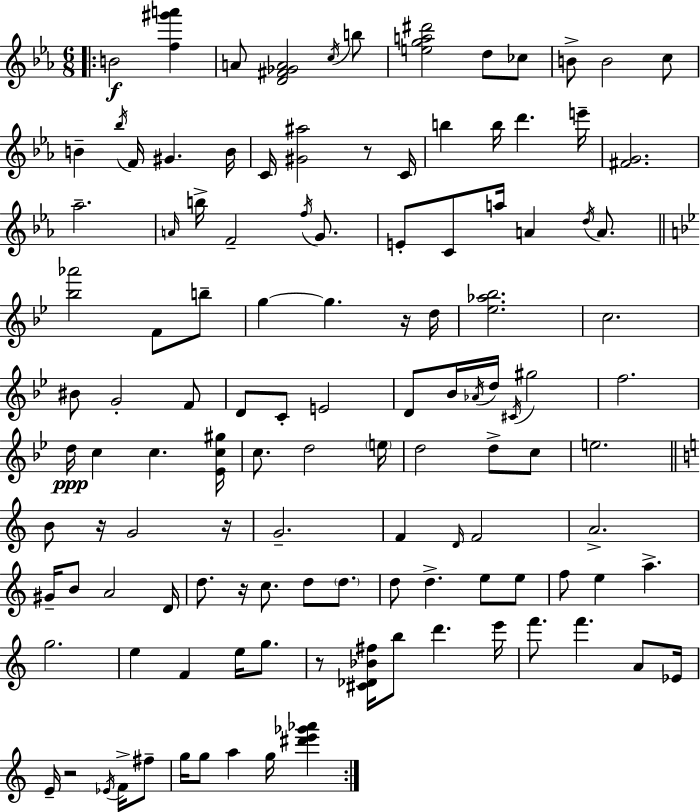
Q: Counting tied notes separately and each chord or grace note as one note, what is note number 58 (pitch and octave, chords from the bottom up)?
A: F5